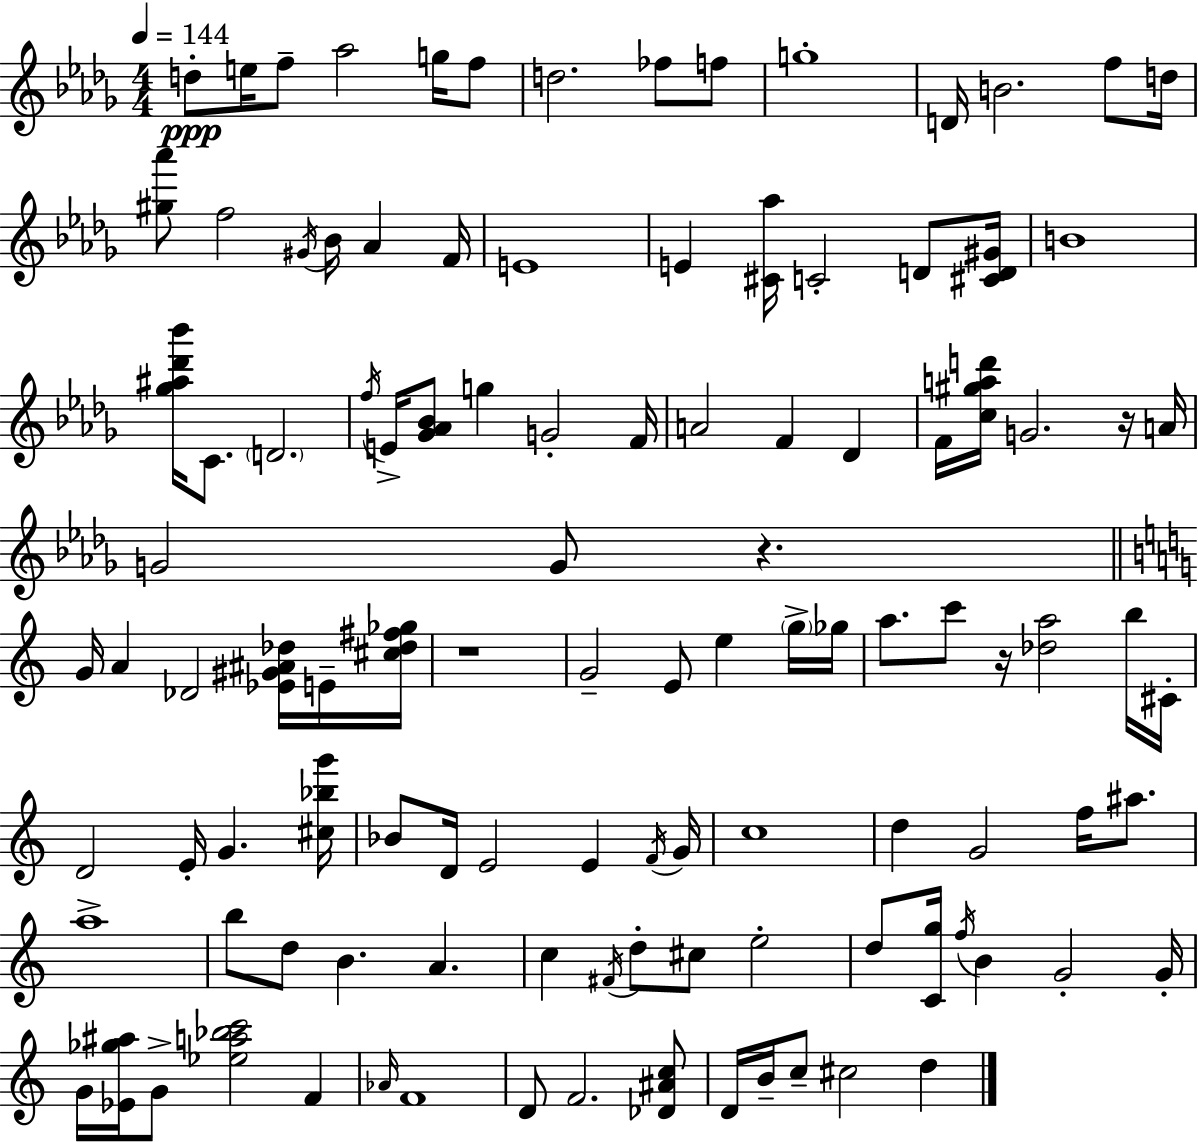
X:1
T:
M:4/4
L:1/8
Q:1/4=144
K:Bbm
!ppp!.=d =e/2 !tenuto!f a4 =g/2 f | =d6 _f =f | .=g8 | =D/2 =B6 f =d/2 |
[^ga'] f4 {/^G/2} B/2 A2 F/2 | =E8 | =E2 [^Ca]/2 .=C4 =D [^C=D^G]/2 | =B8 |
[g^ad'b']/2 C3/2 =D6 | {/f/2} !accent!=E/2 [GAB] =g2 .=G4 F/2 | =A4 F2 D2 | F/2 [c^g=a=d']/2 =G6 z/2 =A/2 |
=G4 =G z3 ||
K:C
G/2 A2 _D4 [_E^G^A_d]/2 !tenuto!=E/2 [^c_d^f_g]/2 | z8 | !tenuto!G4 E e2 !accent!g/2 _g/2 | a3/2 c' z/2 [_da]4 b/2 .^C/2 |
D4 .E/2 G3 [^c_bg']/2 | _B D/2 E4 E2 {/F/2} G/2 | c8 | d2 G4 f/2 ^a3/2 |
!accent!a8 | b d B3 A3 | c2 {/^F/2} .d ^c .e4 | d [Cg]/2 {/f/2} B2 .G4 .G/2 |
G/2 [_E_g^a]/2 !accent!=G [_e=a_bc']4 F2 | {_A/2} F8 | D F6 [_D^Ac] | D/2 !tenuto!B/2 !tenuto!c ^c4 d2 |]